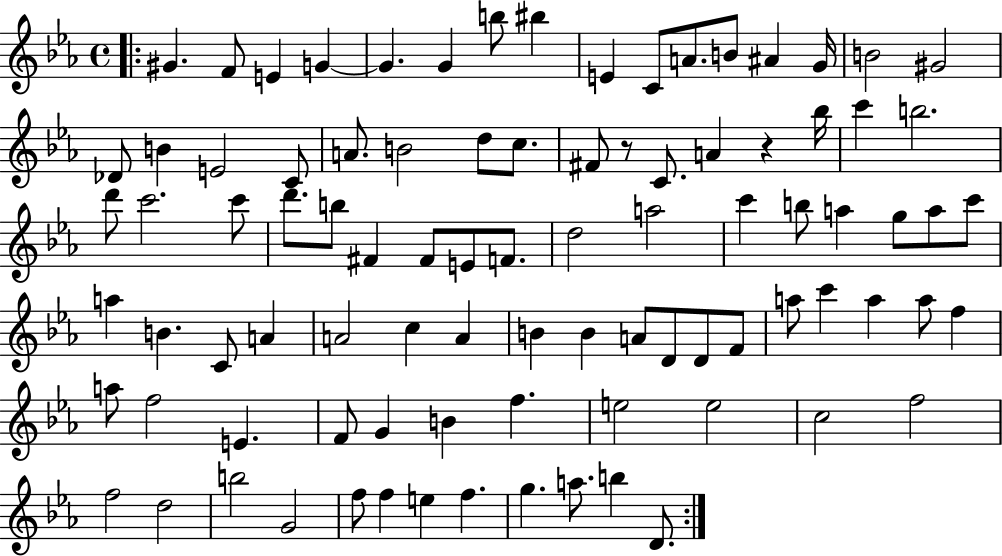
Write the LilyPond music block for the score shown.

{
  \clef treble
  \time 4/4
  \defaultTimeSignature
  \key ees \major
  \repeat volta 2 { \bar ".|:" gis'4. f'8 e'4 g'4~ | g'4. g'4 b''8 bis''4 | e'4 c'8 a'8. b'8 ais'4 g'16 | b'2 gis'2 | \break des'8 b'4 e'2 c'8 | a'8. b'2 d''8 c''8. | fis'8 r8 c'8. a'4 r4 bes''16 | c'''4 b''2. | \break d'''8 c'''2. c'''8 | d'''8. b''8 fis'4 fis'8 e'8 f'8. | d''2 a''2 | c'''4 b''8 a''4 g''8 a''8 c'''8 | \break a''4 b'4. c'8 a'4 | a'2 c''4 a'4 | b'4 b'4 a'8 d'8 d'8 f'8 | a''8 c'''4 a''4 a''8 f''4 | \break a''8 f''2 e'4. | f'8 g'4 b'4 f''4. | e''2 e''2 | c''2 f''2 | \break f''2 d''2 | b''2 g'2 | f''8 f''4 e''4 f''4. | g''4. a''8. b''4 d'8. | \break }
}